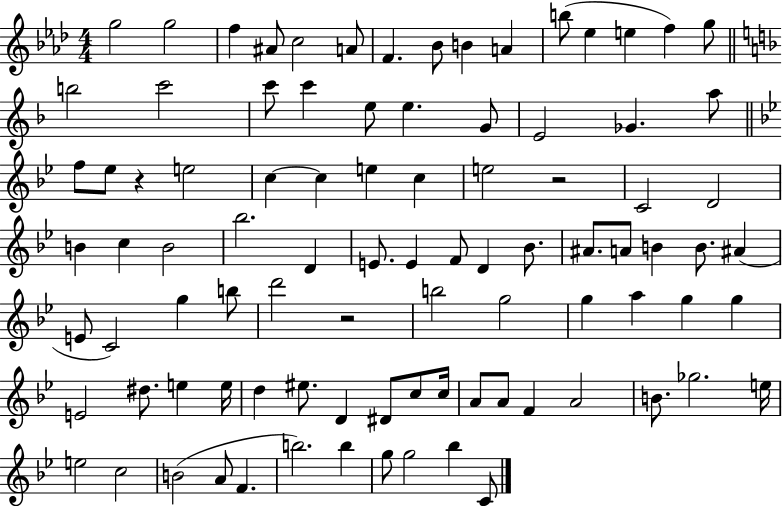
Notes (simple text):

G5/h G5/h F5/q A#4/e C5/h A4/e F4/q. Bb4/e B4/q A4/q B5/e Eb5/q E5/q F5/q G5/e B5/h C6/h C6/e C6/q E5/e E5/q. G4/e E4/h Gb4/q. A5/e F5/e Eb5/e R/q E5/h C5/q C5/q E5/q C5/q E5/h R/h C4/h D4/h B4/q C5/q B4/h Bb5/h. D4/q E4/e. E4/q F4/e D4/q Bb4/e. A#4/e. A4/e B4/q B4/e. A#4/q E4/e C4/h G5/q B5/e D6/h R/h B5/h G5/h G5/q A5/q G5/q G5/q E4/h D#5/e. E5/q E5/s D5/q E#5/e. D4/q D#4/e C5/e C5/s A4/e A4/e F4/q A4/h B4/e. Gb5/h. E5/s E5/h C5/h B4/h A4/e F4/q. B5/h. B5/q G5/e G5/h Bb5/q C4/e